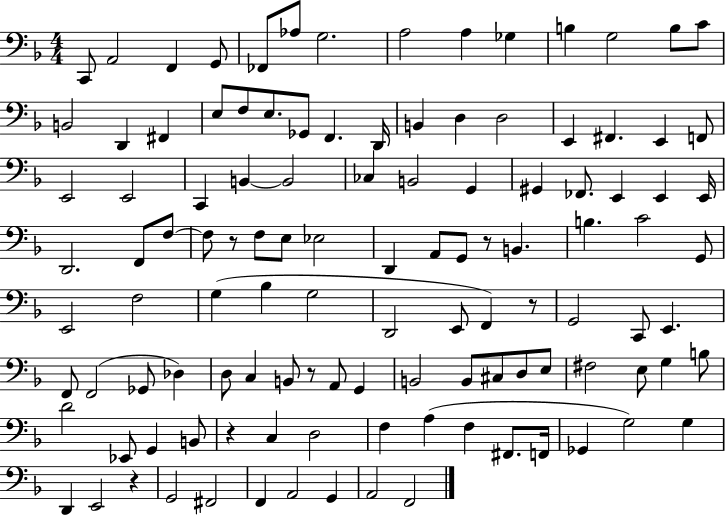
{
  \clef bass
  \numericTimeSignature
  \time 4/4
  \key f \major
  c,8 a,2 f,4 g,8 | fes,8 aes8 g2. | a2 a4 ges4 | b4 g2 b8 c'8 | \break b,2 d,4 fis,4 | e8 f8 e8. ges,8 f,4. d,16 | b,4 d4 d2 | e,4 fis,4. e,4 f,8 | \break e,2 e,2 | c,4 b,4~ b,2 | ces4 b,2 g,4 | gis,4 fes,8. e,4 e,4 e,16 | \break d,2. f,8 f8~ | f8 r8 f8 e8 ees2 | d,4 a,8 g,8 r8 b,4. | b4. c'2 g,8 | \break e,2 f2 | g4( bes4 g2 | d,2 e,8 f,4) r8 | g,2 c,8 e,4. | \break f,8 f,2( ges,8 des4) | d8 c4 b,8 r8 a,8 g,4 | b,2 b,8 cis8 d8 e8 | fis2 e8 g4 b8 | \break d'2 ees,8 g,4 b,8 | r4 c4 d2 | f4 a4( f4 fis,8. f,16 | ges,4 g2) g4 | \break d,4 e,2 r4 | g,2 fis,2 | f,4 a,2 g,4 | a,2 f,2 | \break \bar "|."
}